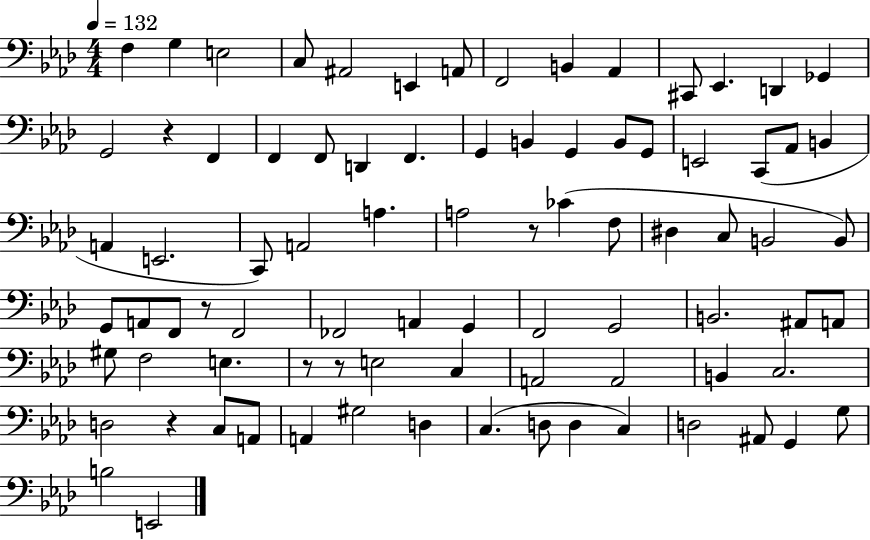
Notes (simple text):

F3/q G3/q E3/h C3/e A#2/h E2/q A2/e F2/h B2/q Ab2/q C#2/e Eb2/q. D2/q Gb2/q G2/h R/q F2/q F2/q F2/e D2/q F2/q. G2/q B2/q G2/q B2/e G2/e E2/h C2/e Ab2/e B2/q A2/q E2/h. C2/e A2/h A3/q. A3/h R/e Cb4/q F3/e D#3/q C3/e B2/h B2/e G2/e A2/e F2/e R/e F2/h Fb2/h A2/q G2/q F2/h G2/h B2/h. A#2/e A2/e G#3/e F3/h E3/q. R/e R/e E3/h C3/q A2/h A2/h B2/q C3/h. D3/h R/q C3/e A2/e A2/q G#3/h D3/q C3/q. D3/e D3/q C3/q D3/h A#2/e G2/q G3/e B3/h E2/h